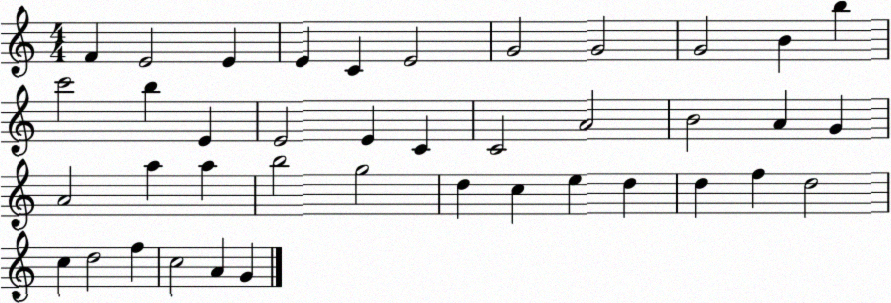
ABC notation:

X:1
T:
M:4/4
L:1/8
K:C
F2 E4 E2 | E2 C2 E4 | G4 G4 | G4 B2 b2 |
c'4 b2 E2 | E4 E2 C2 | C4 A4 | B4 A2 G2 |
A4 a2 a2 | b4 g4 | d2 c2 e2 d2 | d2 f2 d4 |
c2 d4 f2 | c4 A2 G2 |]